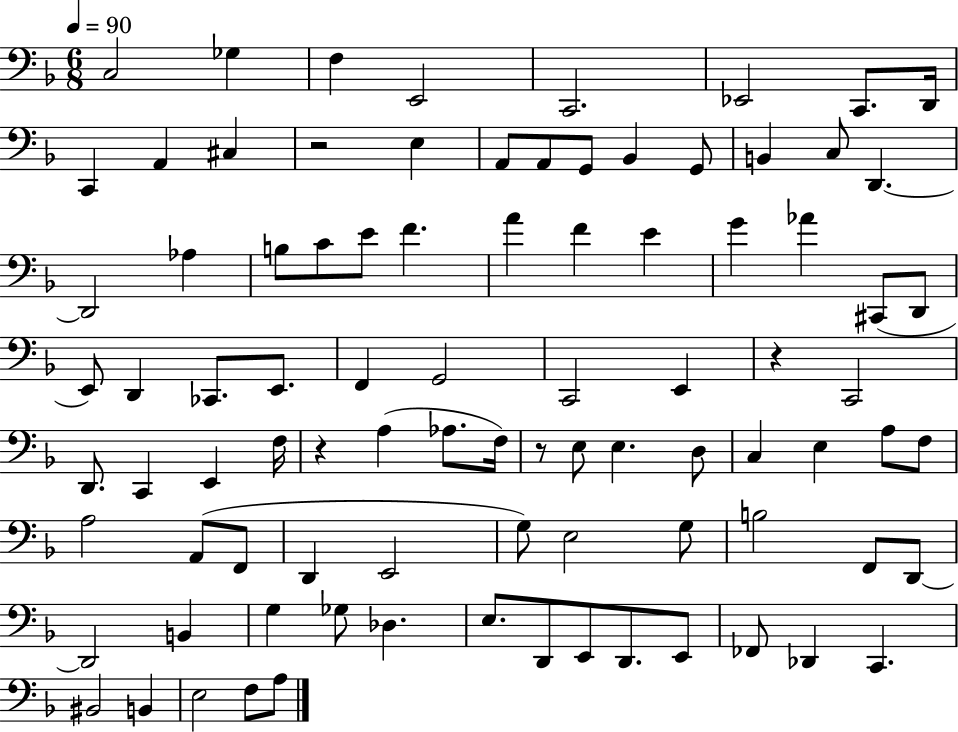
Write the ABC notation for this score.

X:1
T:
M:6/8
L:1/8
Q:1/4=90
K:F clef=bass
C,4 _G,2 | F,2 E,,4 | C,,6 | _E,,4 C,,3/2 D,,/2 |
C,,2 A,,2 ^C,2 | z4 E,2 | A,, A,, G,, B,,2 G,, | =B,,2 C, D,,3- |
D,,4 _A,2 | =B, C E F3 | A2 F2 E2 | G2 _A2 (^C,, D,, |
E,,) D,,2 _C,,3/2 E,,3/2 | F,,2 G,,4 | C,,4 E,,2 | z2 C,,4 |
D,,3/2 C,,2 E,,2 F,/2 | z2 (A,2 _A,3/2 F,/2) | z E, E,3 D, | C,2 E,2 A, F, |
A,4 (A,, F,, | D,,2 E,,4 | G,) E,4 G, | =B,4 F,, D,,- |
D,,4 =B,,2 | G,2 _G, _D,3 | E,3/2 D,, E,, D,,3/2 E,, | _F,, _D,,2 C,,3 |
^B,,4 =B,,2 | E,4 F, A, |]